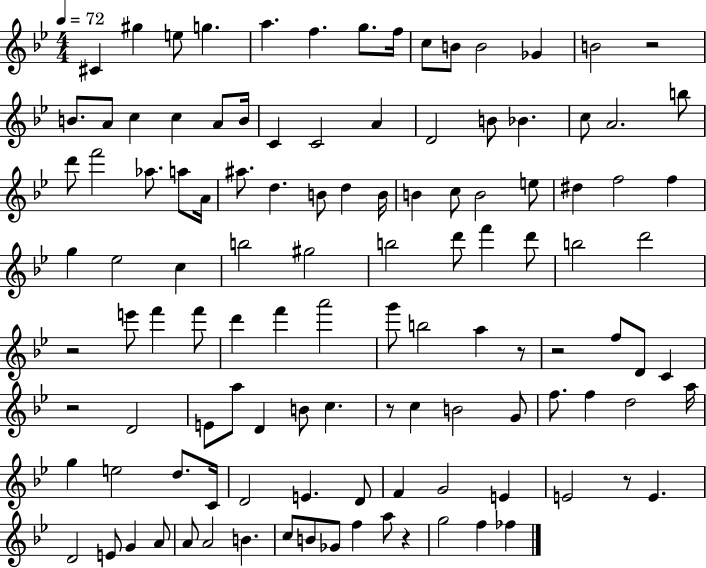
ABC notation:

X:1
T:
M:4/4
L:1/8
Q:1/4=72
K:Bb
^C2 ^g2 =e =g3 | a3 f3 g3/2 f/2 | c =B =B4 _G2 | =B4 z4 |
=B3/2 A c2 c2 A =B/2 | C2 C4 A2 | D4 =B _B3 | c A6 =b |
d' f'4 _a3/2 =a =A/2 | ^a3/2 d3 =B d2 =B/2 | =B2 c =B4 =e | ^d2 f4 f2 |
g2 e4 c2 | =b4 ^g4 | =b4 d' f'2 d' | =b4 d'4 |
z4 =e' f'2 f' | d'2 f'2 a'4 | g' =b4 a2 z | z4 f D C2 |
z4 D4 | =E a D2 =B c3 | z c2 =B4 G | f3/2 f2 d4 a/2 |
g2 =e4 d3/2 C/2 | D4 =E3 D | F2 G4 =E2 | =E4 z =E3 |
D4 =E G2 A | A A4 =B3 | c =B _G f2 a z2 | g4 f2 _f2 |]